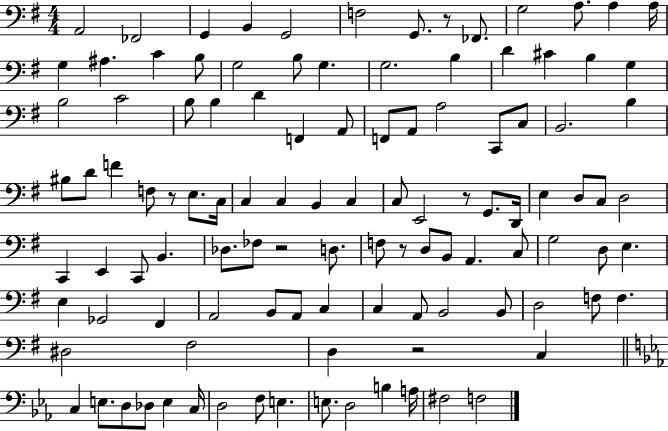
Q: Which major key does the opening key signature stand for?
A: G major